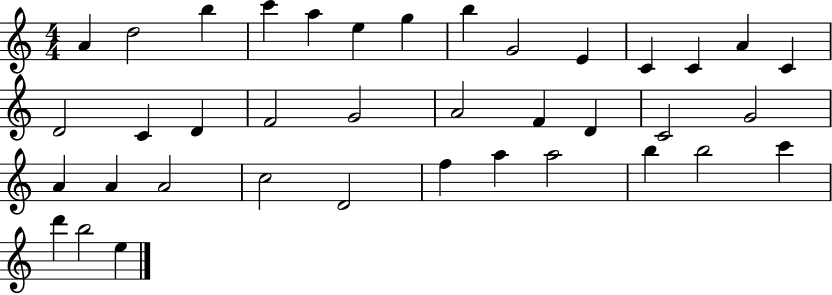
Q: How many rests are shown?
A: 0